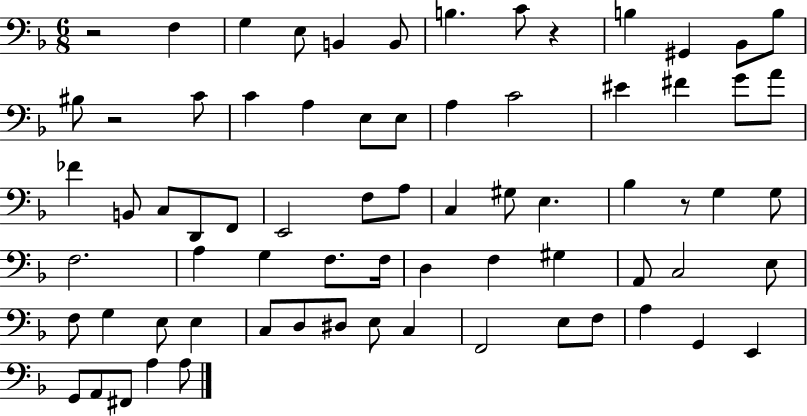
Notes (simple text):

R/h F3/q G3/q E3/e B2/q B2/e B3/q. C4/e R/q B3/q G#2/q Bb2/e B3/e B#3/e R/h C4/e C4/q A3/q E3/e E3/e A3/q C4/h E#4/q F#4/q G4/e A4/e Fb4/q B2/e C3/e D2/e F2/e E2/h F3/e A3/e C3/q G#3/e E3/q. Bb3/q R/e G3/q G3/e F3/h. A3/q G3/q F3/e. F3/s D3/q F3/q G#3/q A2/e C3/h E3/e F3/e G3/q E3/e E3/q C3/e D3/e D#3/e E3/e C3/q F2/h E3/e F3/e A3/q G2/q E2/q G2/e A2/e F#2/e A3/q A3/e